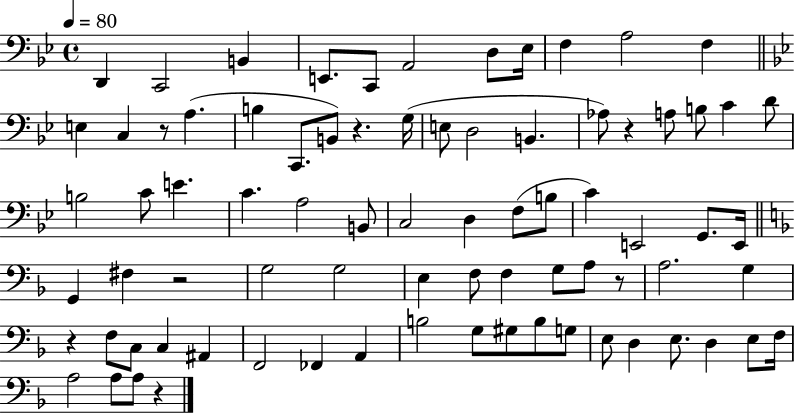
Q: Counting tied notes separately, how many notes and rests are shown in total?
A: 79